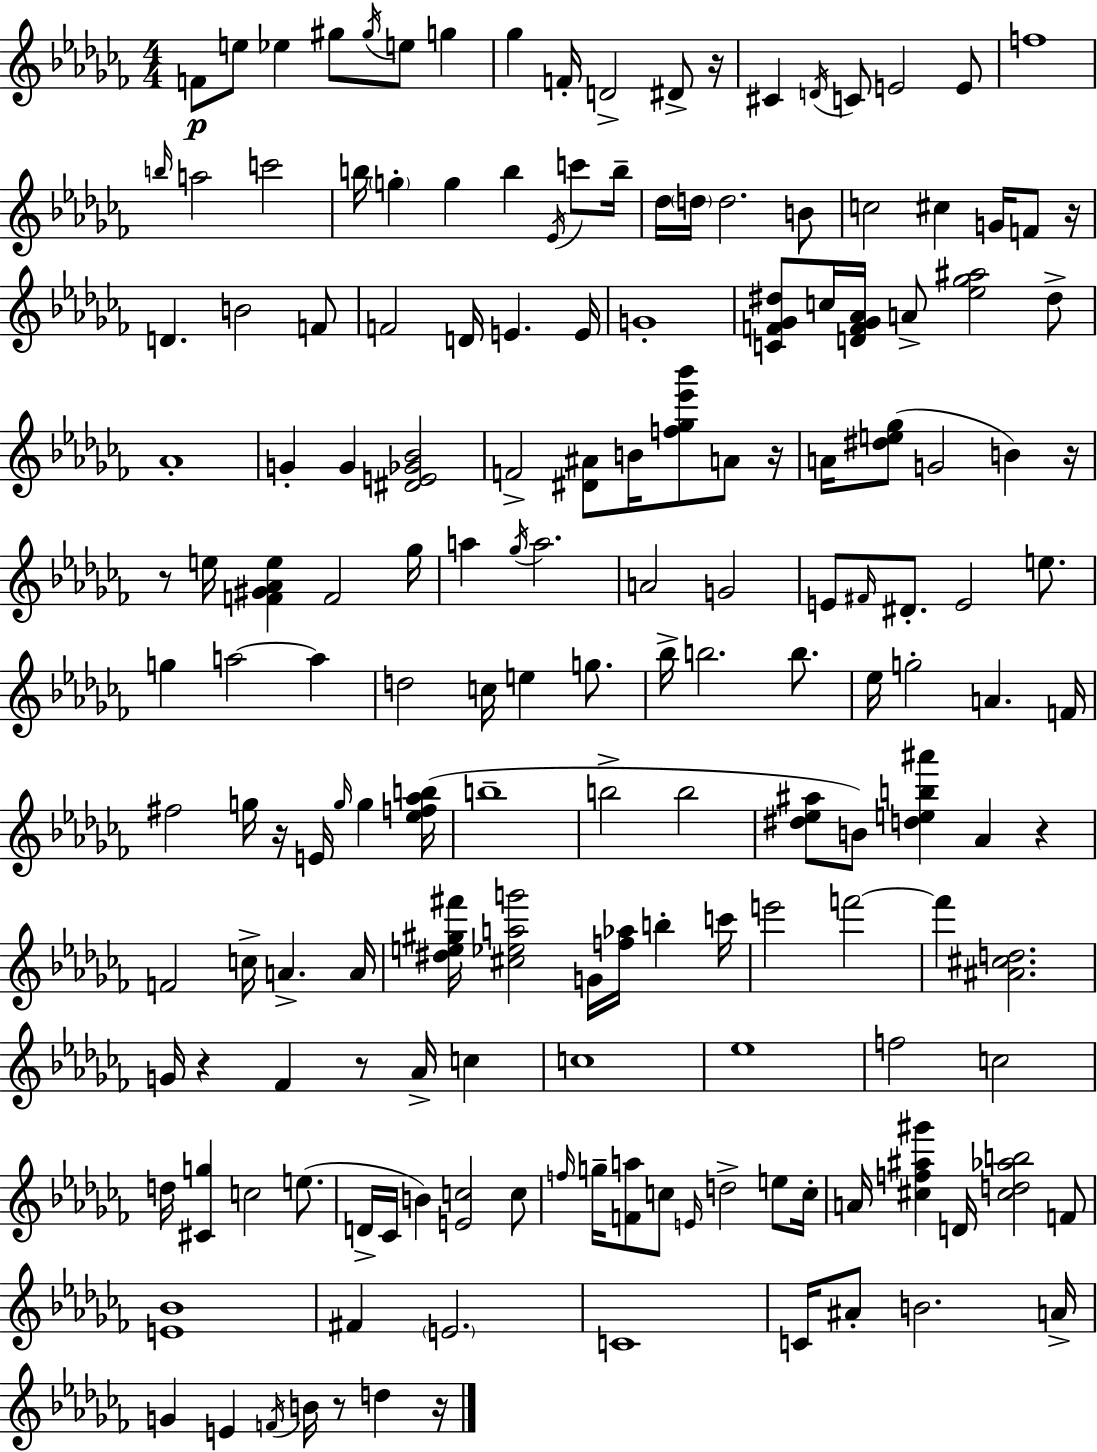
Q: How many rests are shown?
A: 11